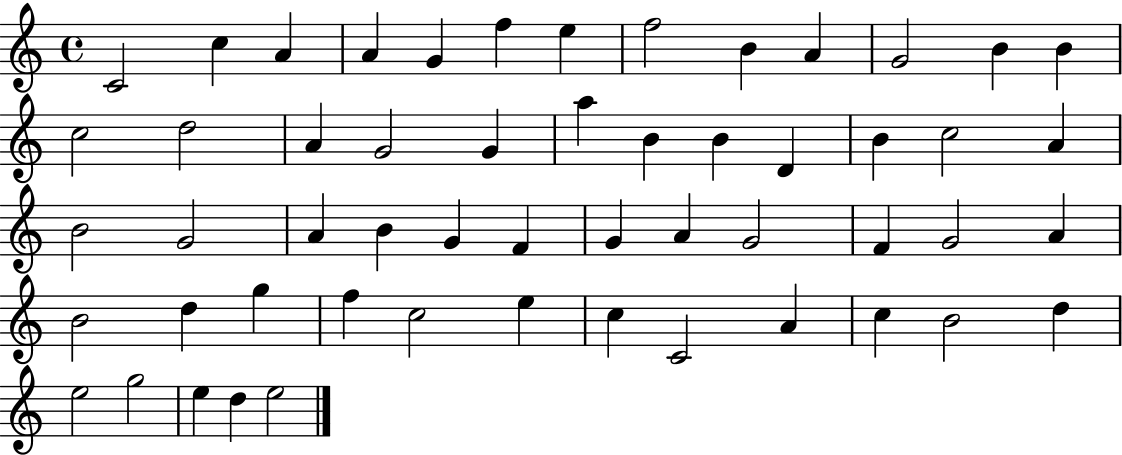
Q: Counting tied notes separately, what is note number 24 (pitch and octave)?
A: C5